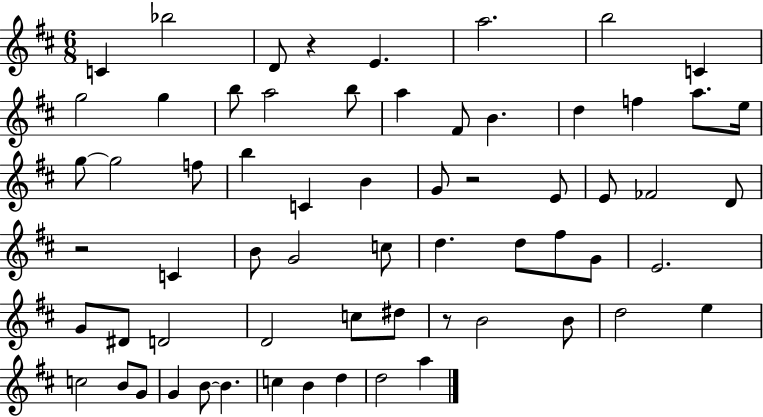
C4/q Bb5/h D4/e R/q E4/q. A5/h. B5/h C4/q G5/h G5/q B5/e A5/h B5/e A5/q F#4/e B4/q. D5/q F5/q A5/e. E5/s G5/e G5/h F5/e B5/q C4/q B4/q G4/e R/h E4/e E4/e Fb4/h D4/e R/h C4/q B4/e G4/h C5/e D5/q. D5/e F#5/e G4/e E4/h. G4/e D#4/e D4/h D4/h C5/e D#5/e R/e B4/h B4/e D5/h E5/q C5/h B4/e G4/e G4/q B4/e B4/q. C5/q B4/q D5/q D5/h A5/q